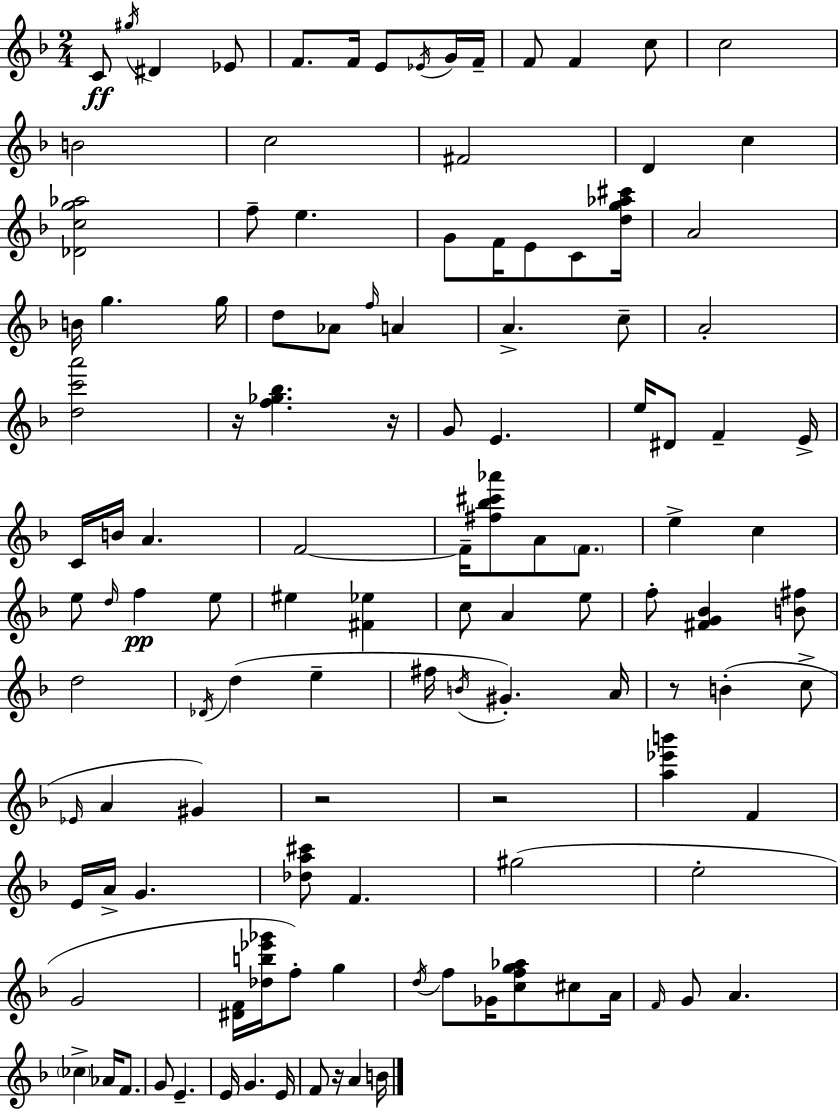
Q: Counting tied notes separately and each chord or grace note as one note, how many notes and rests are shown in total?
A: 121